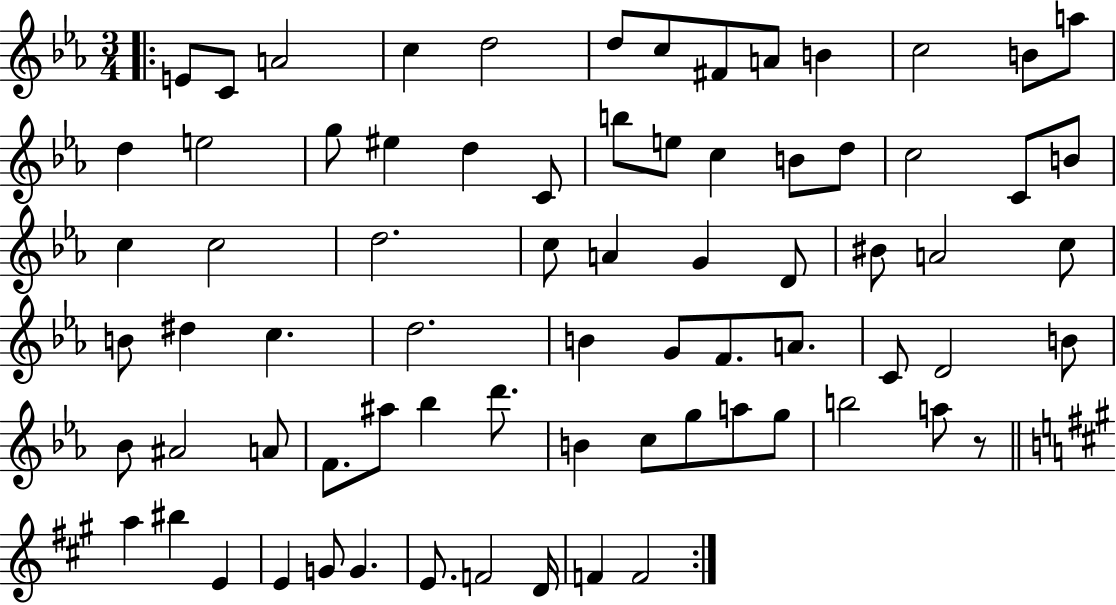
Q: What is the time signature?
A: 3/4